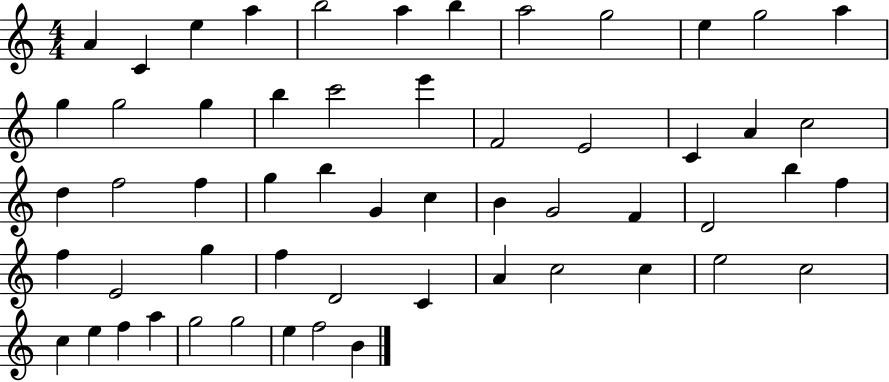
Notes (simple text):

A4/q C4/q E5/q A5/q B5/h A5/q B5/q A5/h G5/h E5/q G5/h A5/q G5/q G5/h G5/q B5/q C6/h E6/q F4/h E4/h C4/q A4/q C5/h D5/q F5/h F5/q G5/q B5/q G4/q C5/q B4/q G4/h F4/q D4/h B5/q F5/q F5/q E4/h G5/q F5/q D4/h C4/q A4/q C5/h C5/q E5/h C5/h C5/q E5/q F5/q A5/q G5/h G5/h E5/q F5/h B4/q